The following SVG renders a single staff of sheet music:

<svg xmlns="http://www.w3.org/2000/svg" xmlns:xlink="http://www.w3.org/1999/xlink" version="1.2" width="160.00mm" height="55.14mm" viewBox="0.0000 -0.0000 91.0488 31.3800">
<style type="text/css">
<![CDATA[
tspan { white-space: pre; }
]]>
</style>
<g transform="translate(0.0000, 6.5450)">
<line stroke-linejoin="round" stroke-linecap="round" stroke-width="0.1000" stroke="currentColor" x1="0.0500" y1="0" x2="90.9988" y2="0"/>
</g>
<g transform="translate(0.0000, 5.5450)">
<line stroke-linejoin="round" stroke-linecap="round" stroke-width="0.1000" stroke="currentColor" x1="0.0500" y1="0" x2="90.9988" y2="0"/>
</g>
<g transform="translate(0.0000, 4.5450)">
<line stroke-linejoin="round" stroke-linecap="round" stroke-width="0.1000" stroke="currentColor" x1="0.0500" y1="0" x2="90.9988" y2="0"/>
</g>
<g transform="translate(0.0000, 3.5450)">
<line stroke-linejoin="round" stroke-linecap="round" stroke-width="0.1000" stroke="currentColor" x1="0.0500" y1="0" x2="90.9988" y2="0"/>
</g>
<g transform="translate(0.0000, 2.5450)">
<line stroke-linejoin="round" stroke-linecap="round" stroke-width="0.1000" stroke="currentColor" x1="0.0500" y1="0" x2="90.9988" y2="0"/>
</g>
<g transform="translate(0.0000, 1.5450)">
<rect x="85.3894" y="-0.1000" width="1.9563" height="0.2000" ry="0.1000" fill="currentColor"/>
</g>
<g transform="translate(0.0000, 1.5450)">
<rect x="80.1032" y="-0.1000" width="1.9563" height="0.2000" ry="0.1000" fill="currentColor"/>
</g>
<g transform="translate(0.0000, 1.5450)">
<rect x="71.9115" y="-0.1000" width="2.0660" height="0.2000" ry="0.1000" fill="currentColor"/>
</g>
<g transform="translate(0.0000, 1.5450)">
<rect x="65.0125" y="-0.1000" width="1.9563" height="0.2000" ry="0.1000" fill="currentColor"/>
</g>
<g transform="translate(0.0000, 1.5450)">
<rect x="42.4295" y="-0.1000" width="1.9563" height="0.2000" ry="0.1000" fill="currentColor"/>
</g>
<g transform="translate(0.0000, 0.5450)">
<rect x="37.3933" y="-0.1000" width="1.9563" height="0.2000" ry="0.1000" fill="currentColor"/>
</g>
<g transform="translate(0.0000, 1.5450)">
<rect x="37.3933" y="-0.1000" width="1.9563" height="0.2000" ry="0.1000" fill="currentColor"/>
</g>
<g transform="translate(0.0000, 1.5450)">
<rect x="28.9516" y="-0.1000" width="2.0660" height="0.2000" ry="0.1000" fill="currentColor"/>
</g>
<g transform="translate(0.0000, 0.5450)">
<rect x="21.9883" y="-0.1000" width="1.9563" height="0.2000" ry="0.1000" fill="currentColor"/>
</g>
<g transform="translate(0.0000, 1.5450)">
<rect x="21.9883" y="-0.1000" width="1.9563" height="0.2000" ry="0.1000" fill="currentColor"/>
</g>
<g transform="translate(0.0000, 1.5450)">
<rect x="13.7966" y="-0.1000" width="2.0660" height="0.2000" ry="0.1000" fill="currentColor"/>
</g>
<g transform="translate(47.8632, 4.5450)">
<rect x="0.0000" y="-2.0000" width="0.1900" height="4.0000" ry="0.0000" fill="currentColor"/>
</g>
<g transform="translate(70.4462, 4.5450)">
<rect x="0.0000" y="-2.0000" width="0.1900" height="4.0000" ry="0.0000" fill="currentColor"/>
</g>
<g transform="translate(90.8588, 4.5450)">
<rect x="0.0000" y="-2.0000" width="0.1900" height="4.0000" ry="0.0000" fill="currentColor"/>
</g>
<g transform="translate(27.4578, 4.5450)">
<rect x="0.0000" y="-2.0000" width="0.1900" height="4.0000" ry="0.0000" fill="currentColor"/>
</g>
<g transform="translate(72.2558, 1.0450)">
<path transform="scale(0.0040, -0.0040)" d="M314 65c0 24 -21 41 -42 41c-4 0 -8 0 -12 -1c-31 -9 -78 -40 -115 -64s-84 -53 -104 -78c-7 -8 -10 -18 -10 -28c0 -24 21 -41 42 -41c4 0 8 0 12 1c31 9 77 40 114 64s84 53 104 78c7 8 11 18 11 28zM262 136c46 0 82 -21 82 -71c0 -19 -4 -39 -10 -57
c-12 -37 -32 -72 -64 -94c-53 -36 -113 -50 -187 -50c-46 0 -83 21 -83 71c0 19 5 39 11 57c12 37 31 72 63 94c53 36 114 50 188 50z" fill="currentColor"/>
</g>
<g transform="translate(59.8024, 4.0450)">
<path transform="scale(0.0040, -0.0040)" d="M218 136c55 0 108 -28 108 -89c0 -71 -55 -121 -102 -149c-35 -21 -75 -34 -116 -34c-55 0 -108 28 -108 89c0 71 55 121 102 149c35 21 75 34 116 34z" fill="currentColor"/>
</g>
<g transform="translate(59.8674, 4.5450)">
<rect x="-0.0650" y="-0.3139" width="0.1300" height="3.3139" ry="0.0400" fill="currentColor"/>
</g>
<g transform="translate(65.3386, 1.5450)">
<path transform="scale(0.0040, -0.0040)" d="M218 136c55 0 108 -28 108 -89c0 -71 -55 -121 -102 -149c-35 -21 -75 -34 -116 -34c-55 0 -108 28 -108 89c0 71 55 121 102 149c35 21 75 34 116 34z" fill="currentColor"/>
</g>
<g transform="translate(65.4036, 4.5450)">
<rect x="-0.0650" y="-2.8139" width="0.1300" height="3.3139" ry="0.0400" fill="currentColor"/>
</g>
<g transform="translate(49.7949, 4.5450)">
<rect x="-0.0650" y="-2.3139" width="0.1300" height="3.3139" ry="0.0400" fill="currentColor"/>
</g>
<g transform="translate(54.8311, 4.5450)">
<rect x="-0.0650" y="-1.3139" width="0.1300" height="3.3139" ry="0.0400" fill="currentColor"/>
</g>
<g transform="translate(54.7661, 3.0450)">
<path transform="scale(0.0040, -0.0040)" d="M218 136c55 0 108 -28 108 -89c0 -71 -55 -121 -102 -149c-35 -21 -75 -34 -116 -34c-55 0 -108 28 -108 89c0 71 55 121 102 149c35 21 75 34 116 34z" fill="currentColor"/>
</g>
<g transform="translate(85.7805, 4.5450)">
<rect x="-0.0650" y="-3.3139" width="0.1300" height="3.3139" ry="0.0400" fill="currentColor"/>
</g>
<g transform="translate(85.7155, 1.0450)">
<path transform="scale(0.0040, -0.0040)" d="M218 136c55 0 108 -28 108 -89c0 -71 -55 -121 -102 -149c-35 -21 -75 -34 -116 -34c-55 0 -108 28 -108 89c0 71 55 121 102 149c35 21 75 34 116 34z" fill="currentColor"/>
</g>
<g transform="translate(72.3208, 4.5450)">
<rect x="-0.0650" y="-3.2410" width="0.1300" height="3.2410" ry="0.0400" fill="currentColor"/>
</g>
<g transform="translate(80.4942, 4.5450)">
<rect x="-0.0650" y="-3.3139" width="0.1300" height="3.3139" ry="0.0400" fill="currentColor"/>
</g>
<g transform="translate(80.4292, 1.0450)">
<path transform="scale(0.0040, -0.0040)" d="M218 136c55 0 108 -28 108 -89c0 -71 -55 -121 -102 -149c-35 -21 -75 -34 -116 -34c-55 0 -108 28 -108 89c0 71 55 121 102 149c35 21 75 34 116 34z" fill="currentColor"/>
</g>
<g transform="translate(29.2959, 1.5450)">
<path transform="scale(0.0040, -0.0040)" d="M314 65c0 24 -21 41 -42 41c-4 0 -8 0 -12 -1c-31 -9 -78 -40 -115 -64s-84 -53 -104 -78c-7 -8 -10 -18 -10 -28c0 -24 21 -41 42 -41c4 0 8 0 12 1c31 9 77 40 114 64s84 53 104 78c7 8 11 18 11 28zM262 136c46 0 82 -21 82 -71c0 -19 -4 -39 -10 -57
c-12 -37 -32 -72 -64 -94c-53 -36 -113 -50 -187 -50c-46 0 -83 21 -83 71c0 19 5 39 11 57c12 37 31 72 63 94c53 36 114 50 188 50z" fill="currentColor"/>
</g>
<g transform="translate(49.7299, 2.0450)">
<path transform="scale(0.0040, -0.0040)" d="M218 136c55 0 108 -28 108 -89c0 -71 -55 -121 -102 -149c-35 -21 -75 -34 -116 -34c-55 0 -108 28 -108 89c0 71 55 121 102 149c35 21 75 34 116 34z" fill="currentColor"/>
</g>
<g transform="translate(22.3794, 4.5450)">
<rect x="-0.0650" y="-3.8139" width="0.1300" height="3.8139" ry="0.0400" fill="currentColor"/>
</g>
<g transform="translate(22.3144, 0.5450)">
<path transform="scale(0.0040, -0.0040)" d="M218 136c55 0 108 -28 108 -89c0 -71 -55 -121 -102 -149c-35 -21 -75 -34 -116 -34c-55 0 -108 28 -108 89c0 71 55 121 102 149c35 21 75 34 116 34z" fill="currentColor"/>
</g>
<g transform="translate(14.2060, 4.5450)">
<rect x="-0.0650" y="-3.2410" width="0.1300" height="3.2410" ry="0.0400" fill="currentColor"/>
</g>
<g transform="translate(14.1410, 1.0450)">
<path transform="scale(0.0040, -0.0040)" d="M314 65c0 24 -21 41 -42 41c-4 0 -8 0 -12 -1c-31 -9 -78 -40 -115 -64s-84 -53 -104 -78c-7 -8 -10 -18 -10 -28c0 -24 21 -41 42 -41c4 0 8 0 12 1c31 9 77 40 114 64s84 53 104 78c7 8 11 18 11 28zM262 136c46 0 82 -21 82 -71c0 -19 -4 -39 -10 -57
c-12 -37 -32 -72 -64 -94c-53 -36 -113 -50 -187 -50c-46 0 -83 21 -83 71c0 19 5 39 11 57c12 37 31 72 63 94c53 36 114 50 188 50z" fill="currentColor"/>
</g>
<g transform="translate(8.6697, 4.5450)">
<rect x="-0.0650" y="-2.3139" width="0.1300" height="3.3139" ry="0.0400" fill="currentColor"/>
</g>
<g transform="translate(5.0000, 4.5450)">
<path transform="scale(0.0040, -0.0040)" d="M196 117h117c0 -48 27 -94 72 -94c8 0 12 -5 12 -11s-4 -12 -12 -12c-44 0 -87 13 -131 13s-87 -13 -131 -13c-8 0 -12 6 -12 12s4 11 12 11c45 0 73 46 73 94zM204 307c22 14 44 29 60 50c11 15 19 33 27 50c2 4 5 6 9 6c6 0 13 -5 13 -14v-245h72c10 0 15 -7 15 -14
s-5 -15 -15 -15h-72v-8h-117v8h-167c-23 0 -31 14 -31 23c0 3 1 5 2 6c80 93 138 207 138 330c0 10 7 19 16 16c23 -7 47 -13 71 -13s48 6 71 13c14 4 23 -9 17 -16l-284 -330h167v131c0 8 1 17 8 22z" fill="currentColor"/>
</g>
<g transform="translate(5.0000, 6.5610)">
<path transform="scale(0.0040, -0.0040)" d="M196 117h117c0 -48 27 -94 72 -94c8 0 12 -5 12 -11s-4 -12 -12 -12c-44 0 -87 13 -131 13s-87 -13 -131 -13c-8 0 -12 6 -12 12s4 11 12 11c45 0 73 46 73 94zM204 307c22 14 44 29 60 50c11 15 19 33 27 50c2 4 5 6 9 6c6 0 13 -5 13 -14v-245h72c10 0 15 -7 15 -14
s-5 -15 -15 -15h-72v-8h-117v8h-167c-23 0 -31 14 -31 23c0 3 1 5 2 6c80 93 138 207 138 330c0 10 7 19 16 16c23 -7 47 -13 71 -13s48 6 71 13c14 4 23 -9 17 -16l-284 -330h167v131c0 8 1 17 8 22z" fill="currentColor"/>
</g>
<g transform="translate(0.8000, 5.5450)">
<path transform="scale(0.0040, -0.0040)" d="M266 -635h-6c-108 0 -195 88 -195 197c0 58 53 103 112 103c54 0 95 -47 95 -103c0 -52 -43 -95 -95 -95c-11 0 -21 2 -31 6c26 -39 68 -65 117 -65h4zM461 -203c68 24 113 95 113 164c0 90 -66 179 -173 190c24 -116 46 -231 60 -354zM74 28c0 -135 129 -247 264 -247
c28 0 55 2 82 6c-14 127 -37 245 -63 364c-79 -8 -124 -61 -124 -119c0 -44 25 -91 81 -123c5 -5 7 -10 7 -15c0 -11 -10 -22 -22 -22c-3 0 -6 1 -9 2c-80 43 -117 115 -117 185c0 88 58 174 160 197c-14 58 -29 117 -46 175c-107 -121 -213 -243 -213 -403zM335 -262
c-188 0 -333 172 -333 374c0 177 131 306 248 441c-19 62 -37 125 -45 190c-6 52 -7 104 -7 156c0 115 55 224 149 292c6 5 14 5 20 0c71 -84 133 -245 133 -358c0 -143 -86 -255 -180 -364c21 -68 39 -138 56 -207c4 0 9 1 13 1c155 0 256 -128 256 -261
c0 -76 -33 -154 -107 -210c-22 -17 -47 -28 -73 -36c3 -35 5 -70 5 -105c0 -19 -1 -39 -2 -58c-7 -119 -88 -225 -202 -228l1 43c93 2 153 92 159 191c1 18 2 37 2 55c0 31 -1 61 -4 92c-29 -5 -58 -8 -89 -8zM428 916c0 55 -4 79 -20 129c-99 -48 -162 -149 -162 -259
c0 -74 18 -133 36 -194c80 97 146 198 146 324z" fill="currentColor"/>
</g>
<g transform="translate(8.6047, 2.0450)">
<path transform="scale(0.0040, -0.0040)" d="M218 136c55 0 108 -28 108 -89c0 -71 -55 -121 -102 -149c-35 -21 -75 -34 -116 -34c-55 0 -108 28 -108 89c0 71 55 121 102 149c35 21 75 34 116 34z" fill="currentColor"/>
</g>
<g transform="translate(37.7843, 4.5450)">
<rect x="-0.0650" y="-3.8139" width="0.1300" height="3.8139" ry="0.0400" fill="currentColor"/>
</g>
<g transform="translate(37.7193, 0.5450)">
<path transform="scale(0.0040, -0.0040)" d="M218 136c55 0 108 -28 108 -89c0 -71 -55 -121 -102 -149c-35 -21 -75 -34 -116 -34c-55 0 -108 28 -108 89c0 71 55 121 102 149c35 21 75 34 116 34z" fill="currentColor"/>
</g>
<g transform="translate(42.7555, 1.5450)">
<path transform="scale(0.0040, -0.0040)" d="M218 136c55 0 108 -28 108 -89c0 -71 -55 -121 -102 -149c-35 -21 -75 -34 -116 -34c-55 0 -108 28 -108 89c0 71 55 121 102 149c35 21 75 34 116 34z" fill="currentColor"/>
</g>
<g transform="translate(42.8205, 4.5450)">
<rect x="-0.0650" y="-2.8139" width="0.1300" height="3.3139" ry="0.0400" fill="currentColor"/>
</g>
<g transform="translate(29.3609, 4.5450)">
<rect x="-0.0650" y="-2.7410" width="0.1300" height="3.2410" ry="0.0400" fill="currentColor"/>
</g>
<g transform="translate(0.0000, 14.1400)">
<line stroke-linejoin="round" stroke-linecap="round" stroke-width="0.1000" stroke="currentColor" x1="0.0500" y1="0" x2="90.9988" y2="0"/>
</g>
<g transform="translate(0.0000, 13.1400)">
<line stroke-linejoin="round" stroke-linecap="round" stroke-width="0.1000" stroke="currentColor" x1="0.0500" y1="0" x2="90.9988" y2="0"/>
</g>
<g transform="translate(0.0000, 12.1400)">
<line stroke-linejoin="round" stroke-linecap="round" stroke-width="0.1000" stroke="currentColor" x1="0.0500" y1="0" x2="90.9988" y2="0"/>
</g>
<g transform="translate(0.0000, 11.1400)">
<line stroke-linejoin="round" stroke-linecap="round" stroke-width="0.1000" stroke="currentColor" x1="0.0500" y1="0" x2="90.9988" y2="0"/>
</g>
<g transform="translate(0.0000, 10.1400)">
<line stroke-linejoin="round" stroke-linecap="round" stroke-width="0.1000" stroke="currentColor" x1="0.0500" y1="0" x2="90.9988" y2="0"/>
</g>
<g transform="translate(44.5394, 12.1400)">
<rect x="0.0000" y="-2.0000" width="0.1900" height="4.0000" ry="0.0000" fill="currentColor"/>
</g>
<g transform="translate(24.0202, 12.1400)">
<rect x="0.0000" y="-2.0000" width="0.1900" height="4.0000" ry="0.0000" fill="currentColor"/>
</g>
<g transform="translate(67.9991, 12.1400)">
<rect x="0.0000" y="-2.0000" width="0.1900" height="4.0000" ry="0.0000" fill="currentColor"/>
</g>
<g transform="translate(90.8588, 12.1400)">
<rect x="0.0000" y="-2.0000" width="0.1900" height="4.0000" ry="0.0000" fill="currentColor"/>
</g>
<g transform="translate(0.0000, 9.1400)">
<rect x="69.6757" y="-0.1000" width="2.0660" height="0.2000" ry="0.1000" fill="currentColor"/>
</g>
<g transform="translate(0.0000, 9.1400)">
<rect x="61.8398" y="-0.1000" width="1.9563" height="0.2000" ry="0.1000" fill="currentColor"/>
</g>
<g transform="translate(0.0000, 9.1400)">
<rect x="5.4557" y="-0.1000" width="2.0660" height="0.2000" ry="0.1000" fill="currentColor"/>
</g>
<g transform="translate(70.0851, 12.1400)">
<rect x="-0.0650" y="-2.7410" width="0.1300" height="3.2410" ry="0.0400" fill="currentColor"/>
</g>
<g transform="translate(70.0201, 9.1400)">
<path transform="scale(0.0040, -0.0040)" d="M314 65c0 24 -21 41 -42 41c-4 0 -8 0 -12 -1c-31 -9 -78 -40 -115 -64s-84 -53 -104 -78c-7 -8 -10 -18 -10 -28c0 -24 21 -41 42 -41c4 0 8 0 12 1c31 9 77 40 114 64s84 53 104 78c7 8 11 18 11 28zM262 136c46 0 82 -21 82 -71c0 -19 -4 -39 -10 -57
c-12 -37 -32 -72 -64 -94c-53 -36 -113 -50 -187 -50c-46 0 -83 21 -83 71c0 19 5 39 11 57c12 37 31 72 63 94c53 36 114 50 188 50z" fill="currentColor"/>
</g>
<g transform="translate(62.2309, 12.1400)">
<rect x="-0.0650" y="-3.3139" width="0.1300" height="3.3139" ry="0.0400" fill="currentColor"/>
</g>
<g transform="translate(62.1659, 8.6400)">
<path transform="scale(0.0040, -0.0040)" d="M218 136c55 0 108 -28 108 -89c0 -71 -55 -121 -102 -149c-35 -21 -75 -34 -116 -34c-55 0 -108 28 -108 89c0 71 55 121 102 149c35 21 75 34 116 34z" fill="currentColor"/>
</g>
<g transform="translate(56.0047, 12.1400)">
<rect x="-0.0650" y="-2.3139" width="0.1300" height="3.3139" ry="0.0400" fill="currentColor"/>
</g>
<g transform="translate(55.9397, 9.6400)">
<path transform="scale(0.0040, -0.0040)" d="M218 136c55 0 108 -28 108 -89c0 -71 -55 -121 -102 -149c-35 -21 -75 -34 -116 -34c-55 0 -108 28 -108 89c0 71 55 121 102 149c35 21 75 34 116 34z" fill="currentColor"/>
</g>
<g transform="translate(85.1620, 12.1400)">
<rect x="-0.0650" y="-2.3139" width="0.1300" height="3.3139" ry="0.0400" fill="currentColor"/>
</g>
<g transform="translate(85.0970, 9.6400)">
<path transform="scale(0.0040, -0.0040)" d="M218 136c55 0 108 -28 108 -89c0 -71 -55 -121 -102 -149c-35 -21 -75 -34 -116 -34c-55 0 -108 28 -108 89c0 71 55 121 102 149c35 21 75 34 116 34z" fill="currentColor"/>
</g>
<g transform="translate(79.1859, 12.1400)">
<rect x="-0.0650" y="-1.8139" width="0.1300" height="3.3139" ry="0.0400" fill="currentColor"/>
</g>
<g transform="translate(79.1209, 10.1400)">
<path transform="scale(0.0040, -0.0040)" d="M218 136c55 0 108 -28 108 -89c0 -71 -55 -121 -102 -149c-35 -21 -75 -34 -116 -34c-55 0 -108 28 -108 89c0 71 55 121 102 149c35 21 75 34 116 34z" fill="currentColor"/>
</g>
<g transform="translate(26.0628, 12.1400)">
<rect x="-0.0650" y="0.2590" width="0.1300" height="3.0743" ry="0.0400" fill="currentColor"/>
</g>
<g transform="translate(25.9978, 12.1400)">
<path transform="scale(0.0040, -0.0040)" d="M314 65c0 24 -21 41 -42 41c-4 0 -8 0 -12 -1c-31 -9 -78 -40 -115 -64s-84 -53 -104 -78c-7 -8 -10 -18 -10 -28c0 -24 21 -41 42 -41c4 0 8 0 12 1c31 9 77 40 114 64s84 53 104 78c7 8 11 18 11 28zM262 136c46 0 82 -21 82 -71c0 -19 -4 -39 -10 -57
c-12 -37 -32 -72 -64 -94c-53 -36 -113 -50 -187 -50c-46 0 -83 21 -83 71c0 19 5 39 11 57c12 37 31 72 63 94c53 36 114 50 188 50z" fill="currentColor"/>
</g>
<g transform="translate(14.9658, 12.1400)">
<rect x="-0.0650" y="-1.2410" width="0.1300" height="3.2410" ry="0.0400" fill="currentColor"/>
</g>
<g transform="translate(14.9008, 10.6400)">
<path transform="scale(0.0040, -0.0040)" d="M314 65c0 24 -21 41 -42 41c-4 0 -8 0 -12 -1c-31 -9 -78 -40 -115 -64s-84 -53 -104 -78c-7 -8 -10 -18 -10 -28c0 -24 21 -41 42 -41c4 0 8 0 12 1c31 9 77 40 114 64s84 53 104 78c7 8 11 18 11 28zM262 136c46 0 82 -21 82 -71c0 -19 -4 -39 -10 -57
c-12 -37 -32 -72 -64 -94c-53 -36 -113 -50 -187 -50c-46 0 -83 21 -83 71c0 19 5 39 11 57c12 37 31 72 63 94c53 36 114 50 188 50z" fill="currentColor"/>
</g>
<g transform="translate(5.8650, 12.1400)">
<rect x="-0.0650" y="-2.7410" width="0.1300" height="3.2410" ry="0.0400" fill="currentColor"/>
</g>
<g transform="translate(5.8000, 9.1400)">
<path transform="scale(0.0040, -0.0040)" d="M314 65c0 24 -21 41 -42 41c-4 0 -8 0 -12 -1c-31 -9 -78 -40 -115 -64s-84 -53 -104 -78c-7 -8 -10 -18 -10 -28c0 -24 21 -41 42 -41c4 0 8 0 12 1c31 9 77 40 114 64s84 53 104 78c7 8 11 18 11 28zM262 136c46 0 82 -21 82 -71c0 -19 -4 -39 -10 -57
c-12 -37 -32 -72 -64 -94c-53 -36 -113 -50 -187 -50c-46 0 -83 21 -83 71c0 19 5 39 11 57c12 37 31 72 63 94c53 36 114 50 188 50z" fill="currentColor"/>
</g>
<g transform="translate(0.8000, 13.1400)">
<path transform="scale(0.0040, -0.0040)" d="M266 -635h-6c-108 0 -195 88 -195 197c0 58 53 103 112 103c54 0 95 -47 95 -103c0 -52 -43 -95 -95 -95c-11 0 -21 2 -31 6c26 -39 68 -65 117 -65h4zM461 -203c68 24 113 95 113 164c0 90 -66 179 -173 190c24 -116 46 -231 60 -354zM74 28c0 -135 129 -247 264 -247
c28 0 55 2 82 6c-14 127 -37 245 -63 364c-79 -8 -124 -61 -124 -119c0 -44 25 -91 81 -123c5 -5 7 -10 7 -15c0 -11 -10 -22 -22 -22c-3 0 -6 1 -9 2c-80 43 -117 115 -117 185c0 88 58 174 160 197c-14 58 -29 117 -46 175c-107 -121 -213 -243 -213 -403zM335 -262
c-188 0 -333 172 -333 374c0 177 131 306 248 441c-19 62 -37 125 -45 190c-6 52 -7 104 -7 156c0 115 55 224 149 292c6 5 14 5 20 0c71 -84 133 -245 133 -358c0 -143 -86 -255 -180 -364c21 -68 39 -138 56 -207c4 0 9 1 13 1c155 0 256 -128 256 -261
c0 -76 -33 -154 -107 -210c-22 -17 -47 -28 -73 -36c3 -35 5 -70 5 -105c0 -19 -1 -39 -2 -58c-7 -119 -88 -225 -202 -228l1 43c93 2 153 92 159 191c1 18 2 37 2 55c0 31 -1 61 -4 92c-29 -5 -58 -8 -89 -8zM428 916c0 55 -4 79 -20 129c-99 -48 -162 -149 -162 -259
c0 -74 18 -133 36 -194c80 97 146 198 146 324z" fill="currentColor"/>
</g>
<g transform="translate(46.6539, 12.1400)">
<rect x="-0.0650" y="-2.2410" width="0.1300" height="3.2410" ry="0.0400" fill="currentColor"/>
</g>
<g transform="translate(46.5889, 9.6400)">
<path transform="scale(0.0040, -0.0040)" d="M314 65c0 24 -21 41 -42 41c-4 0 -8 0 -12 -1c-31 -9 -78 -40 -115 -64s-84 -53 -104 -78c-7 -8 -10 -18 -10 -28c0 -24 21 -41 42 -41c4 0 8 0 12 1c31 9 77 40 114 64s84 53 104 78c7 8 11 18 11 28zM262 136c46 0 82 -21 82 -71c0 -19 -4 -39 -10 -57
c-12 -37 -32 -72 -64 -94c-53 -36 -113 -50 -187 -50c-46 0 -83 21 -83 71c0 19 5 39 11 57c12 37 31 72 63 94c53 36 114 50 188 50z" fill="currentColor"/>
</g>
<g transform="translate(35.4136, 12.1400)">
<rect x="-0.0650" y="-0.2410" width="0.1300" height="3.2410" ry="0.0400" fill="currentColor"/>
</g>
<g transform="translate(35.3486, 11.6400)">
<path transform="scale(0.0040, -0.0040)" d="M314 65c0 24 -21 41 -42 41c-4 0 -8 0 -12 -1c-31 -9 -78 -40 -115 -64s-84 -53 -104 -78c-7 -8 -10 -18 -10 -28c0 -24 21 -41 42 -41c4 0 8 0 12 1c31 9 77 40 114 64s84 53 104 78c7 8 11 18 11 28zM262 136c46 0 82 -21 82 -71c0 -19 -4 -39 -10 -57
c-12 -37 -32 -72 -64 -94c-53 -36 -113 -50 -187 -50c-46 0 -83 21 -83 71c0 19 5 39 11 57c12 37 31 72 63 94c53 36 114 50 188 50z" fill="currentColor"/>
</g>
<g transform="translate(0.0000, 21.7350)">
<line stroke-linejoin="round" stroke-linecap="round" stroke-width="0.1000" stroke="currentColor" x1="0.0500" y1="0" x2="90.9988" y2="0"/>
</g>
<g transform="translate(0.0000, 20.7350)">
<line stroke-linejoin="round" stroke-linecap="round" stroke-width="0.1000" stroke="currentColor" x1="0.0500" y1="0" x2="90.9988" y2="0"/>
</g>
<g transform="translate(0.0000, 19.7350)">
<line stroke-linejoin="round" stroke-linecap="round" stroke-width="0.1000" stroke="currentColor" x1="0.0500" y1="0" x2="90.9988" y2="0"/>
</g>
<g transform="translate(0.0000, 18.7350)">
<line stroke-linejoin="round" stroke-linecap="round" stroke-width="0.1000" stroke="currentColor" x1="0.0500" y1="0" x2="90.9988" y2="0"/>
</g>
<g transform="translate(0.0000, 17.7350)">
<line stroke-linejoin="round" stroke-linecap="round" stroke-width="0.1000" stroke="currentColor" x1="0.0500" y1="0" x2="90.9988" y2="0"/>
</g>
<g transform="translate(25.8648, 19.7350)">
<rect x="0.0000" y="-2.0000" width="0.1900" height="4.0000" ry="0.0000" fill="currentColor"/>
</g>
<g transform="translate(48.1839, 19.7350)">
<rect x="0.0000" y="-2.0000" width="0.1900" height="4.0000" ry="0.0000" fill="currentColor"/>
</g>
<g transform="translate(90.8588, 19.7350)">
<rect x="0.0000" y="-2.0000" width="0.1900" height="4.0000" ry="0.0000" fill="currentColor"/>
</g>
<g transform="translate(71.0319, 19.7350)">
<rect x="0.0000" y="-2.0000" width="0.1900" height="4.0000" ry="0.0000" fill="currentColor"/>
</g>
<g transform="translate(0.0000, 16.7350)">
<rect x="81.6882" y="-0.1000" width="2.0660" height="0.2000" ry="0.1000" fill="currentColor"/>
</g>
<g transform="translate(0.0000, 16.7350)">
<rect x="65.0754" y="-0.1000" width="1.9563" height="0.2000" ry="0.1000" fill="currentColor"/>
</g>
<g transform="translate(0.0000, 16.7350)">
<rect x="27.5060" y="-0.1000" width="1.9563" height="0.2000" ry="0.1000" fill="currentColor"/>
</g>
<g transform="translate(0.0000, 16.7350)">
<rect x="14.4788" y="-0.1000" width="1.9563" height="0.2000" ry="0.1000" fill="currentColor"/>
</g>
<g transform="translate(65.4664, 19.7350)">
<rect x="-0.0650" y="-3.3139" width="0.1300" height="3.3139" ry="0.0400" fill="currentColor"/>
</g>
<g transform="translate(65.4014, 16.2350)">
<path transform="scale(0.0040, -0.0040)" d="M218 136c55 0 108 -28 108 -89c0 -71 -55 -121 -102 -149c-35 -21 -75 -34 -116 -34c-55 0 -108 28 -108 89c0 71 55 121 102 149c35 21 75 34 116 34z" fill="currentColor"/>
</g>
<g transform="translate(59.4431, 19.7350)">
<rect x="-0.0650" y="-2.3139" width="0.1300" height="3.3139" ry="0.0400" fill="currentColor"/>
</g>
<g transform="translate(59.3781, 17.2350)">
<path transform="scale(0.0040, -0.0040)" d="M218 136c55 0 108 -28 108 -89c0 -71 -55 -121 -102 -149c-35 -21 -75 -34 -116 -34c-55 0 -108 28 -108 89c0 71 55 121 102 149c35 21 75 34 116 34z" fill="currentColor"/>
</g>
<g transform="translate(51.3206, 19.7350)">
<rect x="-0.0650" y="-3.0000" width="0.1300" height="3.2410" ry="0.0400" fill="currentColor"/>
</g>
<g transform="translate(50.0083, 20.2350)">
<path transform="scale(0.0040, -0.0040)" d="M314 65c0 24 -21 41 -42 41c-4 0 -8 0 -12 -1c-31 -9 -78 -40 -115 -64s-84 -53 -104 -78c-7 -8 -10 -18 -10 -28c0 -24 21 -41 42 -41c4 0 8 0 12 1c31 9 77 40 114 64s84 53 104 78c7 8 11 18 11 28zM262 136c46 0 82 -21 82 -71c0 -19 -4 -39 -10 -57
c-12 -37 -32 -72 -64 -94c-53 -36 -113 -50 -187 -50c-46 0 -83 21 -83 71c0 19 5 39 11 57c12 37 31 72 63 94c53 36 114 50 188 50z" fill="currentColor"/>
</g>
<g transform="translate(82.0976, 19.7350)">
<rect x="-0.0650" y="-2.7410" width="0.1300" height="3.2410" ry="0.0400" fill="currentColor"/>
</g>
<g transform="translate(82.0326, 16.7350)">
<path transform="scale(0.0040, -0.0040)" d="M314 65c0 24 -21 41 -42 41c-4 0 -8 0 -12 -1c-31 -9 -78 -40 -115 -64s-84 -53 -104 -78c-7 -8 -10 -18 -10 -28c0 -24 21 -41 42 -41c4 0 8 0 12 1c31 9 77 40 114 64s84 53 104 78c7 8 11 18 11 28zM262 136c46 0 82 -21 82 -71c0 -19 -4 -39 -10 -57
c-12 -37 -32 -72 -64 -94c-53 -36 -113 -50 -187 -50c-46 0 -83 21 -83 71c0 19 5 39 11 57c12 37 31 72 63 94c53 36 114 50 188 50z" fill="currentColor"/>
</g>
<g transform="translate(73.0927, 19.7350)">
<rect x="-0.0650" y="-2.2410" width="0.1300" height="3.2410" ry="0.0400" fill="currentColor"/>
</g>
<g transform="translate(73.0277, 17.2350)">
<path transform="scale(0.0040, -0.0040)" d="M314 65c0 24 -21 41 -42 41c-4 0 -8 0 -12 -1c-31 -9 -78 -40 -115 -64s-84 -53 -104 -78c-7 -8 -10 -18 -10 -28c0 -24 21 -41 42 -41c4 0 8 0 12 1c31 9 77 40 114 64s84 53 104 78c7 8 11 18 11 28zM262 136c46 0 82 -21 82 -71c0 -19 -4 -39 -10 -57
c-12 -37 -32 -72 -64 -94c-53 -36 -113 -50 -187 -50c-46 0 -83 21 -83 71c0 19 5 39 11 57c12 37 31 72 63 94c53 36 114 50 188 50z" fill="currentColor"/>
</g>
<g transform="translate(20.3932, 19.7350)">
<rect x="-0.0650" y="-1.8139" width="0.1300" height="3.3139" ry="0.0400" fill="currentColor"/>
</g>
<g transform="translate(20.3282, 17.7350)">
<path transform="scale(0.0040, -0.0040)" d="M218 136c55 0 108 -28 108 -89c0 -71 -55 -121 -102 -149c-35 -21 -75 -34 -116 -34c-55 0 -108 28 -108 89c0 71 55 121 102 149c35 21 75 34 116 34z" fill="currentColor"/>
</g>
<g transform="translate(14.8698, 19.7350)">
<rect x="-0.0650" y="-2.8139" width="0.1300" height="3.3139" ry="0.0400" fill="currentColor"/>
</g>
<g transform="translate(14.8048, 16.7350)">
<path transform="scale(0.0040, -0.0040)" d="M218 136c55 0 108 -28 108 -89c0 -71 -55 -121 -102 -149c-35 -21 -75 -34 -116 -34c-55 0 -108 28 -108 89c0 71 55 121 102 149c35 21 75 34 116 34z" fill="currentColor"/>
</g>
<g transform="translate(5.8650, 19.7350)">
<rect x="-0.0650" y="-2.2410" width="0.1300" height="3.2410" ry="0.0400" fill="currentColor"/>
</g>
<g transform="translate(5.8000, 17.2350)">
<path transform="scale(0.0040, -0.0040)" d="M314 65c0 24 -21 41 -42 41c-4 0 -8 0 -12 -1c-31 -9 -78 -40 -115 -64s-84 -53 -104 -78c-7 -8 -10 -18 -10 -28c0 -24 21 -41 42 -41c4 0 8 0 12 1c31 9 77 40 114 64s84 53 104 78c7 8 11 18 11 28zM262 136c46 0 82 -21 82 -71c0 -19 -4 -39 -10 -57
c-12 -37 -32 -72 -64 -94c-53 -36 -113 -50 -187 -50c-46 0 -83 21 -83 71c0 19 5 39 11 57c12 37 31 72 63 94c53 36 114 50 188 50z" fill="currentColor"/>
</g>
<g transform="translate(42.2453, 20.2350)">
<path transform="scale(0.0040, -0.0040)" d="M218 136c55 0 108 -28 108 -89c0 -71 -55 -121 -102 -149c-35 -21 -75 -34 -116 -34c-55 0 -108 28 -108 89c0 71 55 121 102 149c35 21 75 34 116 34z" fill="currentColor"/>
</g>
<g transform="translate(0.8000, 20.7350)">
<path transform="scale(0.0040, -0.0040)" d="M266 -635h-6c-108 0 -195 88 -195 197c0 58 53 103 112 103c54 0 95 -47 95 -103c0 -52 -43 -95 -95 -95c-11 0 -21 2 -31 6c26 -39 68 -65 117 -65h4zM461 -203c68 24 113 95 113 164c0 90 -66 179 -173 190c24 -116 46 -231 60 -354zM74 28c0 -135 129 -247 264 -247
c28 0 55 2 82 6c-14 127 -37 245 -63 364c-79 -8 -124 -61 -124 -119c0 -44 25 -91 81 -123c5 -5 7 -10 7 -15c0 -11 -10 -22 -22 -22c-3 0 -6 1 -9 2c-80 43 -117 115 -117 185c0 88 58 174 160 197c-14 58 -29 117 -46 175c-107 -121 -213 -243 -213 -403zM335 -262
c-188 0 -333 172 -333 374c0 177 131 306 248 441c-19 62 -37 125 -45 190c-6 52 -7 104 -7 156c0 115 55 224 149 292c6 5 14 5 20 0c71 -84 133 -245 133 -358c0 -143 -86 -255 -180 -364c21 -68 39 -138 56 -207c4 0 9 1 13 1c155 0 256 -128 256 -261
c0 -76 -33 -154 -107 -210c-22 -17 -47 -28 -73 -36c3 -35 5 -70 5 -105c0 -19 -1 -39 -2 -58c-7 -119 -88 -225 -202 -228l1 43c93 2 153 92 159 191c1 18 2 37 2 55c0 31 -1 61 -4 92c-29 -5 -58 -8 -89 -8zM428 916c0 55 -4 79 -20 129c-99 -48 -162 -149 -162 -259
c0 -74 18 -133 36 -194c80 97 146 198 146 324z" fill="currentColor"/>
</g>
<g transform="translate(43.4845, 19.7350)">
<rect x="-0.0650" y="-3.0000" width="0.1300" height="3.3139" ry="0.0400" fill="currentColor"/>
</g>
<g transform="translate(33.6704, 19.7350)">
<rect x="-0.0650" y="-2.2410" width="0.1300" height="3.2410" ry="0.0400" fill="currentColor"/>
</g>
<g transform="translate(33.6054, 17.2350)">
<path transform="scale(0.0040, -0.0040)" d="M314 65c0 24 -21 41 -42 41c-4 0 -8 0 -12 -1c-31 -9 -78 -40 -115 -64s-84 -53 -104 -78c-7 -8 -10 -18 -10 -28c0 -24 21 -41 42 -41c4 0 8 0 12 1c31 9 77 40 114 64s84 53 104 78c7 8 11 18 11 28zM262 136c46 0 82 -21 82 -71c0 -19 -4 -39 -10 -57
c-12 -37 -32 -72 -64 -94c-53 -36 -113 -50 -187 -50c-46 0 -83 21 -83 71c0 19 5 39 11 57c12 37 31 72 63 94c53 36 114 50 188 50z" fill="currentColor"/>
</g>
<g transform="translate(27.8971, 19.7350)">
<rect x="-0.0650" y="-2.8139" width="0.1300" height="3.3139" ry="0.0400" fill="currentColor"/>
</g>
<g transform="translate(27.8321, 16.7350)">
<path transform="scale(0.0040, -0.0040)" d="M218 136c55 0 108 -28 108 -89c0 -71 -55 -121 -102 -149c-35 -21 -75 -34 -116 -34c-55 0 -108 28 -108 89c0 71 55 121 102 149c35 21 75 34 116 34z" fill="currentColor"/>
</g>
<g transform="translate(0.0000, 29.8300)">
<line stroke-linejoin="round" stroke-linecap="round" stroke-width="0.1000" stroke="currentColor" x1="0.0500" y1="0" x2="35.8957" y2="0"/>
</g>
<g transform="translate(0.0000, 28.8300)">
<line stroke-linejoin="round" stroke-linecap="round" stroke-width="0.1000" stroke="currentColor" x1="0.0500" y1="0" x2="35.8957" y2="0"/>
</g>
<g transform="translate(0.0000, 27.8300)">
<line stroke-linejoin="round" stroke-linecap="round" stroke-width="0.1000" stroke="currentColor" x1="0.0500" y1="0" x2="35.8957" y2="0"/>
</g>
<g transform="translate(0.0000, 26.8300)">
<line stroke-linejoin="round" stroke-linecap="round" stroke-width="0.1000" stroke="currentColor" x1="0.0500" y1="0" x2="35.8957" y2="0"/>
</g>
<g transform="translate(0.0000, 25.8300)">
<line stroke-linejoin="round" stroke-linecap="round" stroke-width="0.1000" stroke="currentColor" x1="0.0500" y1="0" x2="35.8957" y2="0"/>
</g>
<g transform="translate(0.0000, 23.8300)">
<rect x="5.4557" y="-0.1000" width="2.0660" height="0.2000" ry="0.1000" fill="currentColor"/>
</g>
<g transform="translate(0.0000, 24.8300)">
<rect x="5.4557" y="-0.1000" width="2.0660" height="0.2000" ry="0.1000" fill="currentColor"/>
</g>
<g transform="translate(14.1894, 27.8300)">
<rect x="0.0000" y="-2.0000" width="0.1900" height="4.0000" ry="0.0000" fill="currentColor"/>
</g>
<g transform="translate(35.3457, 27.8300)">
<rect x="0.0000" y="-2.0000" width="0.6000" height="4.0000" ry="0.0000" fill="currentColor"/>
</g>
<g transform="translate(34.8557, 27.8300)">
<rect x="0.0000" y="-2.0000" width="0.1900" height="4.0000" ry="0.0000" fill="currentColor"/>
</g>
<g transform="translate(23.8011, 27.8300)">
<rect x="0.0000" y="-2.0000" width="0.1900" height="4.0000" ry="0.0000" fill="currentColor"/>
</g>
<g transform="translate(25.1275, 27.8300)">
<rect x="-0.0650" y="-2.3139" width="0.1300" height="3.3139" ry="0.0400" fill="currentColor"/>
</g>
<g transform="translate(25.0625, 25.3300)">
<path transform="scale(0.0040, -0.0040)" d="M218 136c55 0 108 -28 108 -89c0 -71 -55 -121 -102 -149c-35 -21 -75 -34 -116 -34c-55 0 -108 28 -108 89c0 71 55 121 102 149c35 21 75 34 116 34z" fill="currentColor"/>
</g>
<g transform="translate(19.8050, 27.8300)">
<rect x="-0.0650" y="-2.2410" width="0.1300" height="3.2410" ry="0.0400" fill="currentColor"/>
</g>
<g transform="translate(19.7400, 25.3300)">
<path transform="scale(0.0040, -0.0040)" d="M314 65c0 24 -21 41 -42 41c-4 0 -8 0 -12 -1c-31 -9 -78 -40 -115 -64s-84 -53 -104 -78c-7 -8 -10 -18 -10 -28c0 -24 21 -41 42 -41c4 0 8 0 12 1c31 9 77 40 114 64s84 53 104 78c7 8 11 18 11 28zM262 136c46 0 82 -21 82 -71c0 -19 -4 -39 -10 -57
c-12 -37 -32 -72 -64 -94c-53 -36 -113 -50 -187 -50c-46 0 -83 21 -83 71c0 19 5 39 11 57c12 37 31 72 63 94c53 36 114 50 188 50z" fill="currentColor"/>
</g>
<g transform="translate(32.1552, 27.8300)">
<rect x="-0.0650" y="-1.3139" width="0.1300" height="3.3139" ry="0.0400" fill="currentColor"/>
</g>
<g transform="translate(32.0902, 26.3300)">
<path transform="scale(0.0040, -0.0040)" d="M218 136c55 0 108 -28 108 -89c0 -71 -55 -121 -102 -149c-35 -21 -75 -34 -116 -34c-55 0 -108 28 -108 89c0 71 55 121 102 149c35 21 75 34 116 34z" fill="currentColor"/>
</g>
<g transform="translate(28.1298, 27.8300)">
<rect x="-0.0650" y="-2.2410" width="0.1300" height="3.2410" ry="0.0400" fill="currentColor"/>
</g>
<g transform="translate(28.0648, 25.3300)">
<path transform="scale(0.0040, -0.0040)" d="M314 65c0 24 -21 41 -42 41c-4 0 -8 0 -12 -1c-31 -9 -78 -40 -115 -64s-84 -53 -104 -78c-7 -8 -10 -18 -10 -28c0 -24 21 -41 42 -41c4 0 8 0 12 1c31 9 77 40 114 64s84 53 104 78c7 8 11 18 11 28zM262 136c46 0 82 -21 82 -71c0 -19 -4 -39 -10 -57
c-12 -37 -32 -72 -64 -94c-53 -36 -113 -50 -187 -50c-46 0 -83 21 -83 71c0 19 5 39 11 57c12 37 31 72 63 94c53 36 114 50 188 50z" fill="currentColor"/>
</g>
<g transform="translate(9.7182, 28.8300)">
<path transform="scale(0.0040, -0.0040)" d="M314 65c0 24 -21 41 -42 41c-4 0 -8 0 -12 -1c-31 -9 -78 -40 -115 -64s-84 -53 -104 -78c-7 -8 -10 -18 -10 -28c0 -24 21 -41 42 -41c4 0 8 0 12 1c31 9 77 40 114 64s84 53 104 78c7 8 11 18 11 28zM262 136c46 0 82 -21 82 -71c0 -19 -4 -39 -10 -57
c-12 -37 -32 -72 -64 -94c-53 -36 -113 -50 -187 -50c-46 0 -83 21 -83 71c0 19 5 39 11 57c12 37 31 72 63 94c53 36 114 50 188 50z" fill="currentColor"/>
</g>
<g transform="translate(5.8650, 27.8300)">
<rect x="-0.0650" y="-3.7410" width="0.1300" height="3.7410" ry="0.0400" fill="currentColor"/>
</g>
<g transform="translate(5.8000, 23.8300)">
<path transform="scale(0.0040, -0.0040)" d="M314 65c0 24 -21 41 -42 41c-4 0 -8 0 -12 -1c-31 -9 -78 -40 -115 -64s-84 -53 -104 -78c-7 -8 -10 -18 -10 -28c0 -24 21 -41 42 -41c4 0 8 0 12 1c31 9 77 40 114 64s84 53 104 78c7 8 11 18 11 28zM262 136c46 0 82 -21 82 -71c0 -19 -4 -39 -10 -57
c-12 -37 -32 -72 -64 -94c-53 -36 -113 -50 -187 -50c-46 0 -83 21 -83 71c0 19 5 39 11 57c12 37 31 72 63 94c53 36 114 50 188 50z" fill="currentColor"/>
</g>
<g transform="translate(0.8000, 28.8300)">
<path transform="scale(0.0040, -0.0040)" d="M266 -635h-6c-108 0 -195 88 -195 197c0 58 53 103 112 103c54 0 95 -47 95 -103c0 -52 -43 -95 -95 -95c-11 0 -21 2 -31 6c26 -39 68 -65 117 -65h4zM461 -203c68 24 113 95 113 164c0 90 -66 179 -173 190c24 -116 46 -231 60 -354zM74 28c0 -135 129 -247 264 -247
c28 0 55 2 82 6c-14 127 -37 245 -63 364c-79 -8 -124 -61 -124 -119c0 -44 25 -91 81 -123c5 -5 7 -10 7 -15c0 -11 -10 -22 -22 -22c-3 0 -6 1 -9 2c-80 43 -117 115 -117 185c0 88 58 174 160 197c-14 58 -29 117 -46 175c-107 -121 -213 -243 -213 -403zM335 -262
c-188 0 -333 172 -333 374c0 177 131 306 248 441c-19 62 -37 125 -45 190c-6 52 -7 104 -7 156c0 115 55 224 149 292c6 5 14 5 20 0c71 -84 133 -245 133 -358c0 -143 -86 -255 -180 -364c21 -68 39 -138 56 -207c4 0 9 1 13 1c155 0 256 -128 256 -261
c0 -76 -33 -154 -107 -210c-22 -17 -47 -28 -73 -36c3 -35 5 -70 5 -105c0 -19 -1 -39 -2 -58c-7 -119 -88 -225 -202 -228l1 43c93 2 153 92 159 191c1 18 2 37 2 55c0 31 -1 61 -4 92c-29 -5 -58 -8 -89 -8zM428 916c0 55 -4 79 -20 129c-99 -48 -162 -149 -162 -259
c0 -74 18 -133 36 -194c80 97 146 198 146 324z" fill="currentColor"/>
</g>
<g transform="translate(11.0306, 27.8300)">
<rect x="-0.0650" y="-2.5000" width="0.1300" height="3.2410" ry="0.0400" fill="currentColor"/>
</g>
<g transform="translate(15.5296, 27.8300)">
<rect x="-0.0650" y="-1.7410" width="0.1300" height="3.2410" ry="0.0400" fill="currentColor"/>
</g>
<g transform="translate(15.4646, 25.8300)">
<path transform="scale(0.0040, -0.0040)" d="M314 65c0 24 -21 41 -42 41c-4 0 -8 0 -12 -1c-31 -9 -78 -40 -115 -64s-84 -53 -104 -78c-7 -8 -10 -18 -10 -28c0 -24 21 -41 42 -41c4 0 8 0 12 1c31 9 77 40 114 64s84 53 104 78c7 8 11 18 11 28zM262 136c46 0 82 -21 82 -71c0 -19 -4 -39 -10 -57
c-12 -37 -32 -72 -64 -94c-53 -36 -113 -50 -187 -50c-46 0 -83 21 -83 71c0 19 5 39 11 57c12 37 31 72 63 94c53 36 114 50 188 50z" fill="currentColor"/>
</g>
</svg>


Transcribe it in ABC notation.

X:1
T:
M:4/4
L:1/8
K:C
g2 b4 c'2 | a4 c'2 a2 | g2 e2 c2 a2 | b4 b2 b2 |
a4 e4 | B4 c4 | g4 g2 b2 | a4 f2 g2 |
g4 a2 f2 | a2 g4 A2 | A4 g2 b2 | g4 a4 |
c'4 G4 | f4 g4 | g2 g4 e2 |]